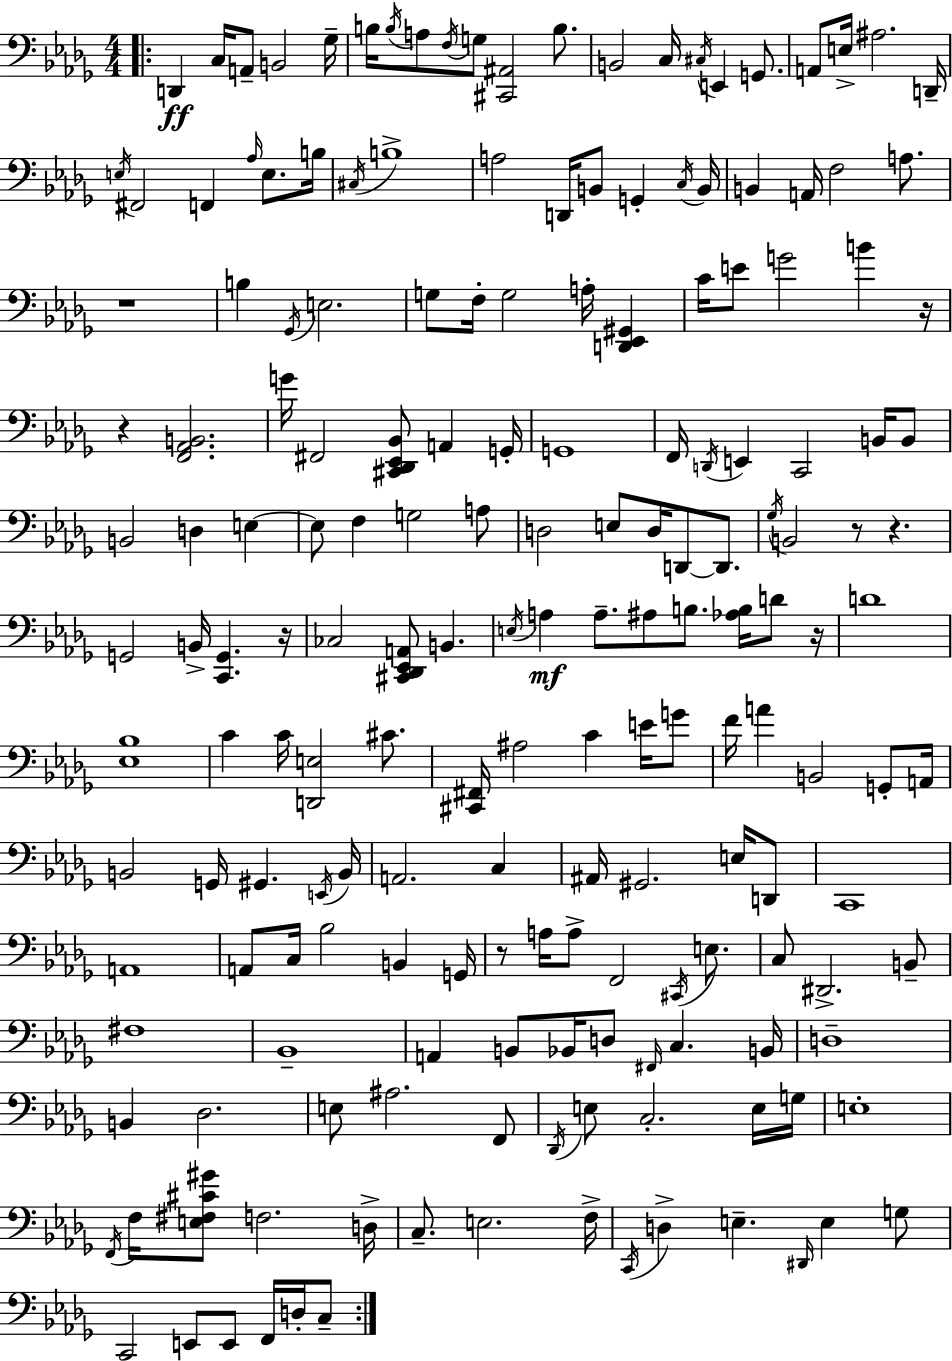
D2/q C3/s A2/e B2/h Gb3/s B3/s {B3/s} A3/e {F3/s} G3/e [C#2,A#2]/h B3/e. B2/h C3/s {C#3/s} E2/q G2/e. A2/e E3/s A#3/h. D2/s {E3/s} F#2/h F2/q {Ab3/s} E3/e. B3/s {C#3/s} B3/w A3/h D2/s B2/e G2/q {C3/s} B2/s B2/q A2/s F3/h A3/e. R/w B3/q {Gb2/s} E3/h. G3/e F3/s G3/h A3/s [D2,Eb2,G#2]/q C4/s E4/e G4/h B4/q R/s R/q [F2,Ab2,B2]/h. G4/s F#2/h [C#2,Db2,Eb2,Bb2]/e A2/q G2/s G2/w F2/s {D2/s} E2/q C2/h B2/s B2/e B2/h D3/q E3/q E3/e F3/q G3/h A3/e D3/h E3/e D3/s D2/e D2/e. {Gb3/s} B2/h R/e R/q. G2/h B2/s [C2,G2]/q. R/s Cb3/h [C#2,Db2,Eb2,A2]/e B2/q. {E3/s} A3/q A3/e. A#3/e B3/e. [Ab3,B3]/s D4/e R/s D4/w [Eb3,Bb3]/w C4/q C4/s [D2,E3]/h C#4/e. [C#2,F#2]/s A#3/h C4/q E4/s G4/e F4/s A4/q B2/h G2/e A2/s B2/h G2/s G#2/q. {E2/s} B2/s A2/h. C3/q A#2/s G#2/h. E3/s D2/e C2/w A2/w A2/e C3/s Bb3/h B2/q G2/s R/e A3/s A3/e F2/h {C#2/s} E3/e. C3/e D#2/h. B2/e F#3/w Bb2/w A2/q B2/e Bb2/s D3/e {F#2/s} C3/q. B2/s D3/w B2/q Db3/h. E3/e A#3/h. F2/e {Db2/s} E3/e C3/h. E3/s G3/s E3/w {F2/s} F3/s [E3,F#3,C#4,G#4]/e F3/h. D3/s C3/e. E3/h. F3/s {C2/s} D3/q E3/q. {D#2/s} E3/q G3/e C2/h E2/e E2/e F2/s D3/s C3/e